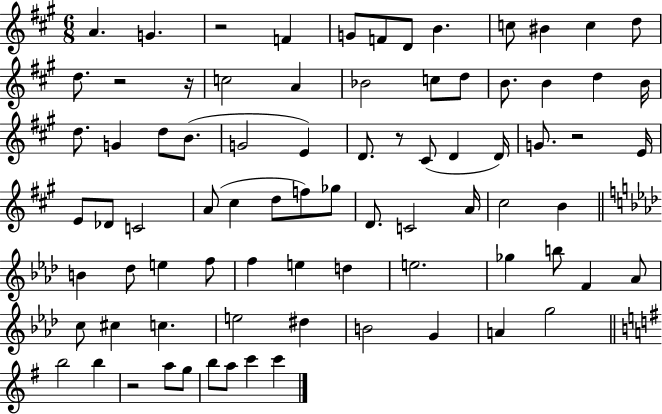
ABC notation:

X:1
T:
M:6/8
L:1/8
K:A
A3 =G3 | z4 =F2 | =G =F D B3 | =c ^B2 =c2 d |
d3/2 z4 z/2 | =c4 A2 | _B4 =c d | B3/2 B2 d2 B/2 |
d3/2 =G2 d (B3/2 | =G4 E2) | D3/2 z (C D2 D/2) | =G3/2 z4 E/2 |
E _D =C4 | (A c2 d =f) _g | D3/2 =C4 A/2 | c4 B2 ||
K:Fm
=B2 d =e2 f | f2 =e2 =d2 | =e6 | _g2 =b F2 A |
c ^c2 =c3 | =e4 ^d2 | =B4 G2 | =A2 g4 ||
K:G
b4 b2 | z4 a g | b a c'2 c'2 |]